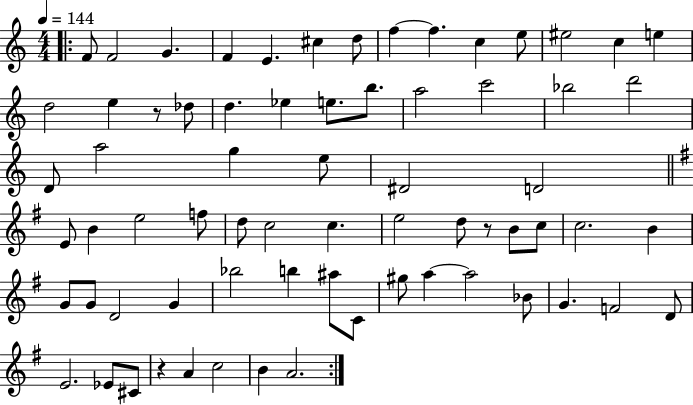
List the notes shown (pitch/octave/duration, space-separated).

F4/e F4/h G4/q. F4/q E4/q. C#5/q D5/e F5/q F5/q. C5/q E5/e E#5/h C5/q E5/q D5/h E5/q R/e Db5/e D5/q. Eb5/q E5/e. B5/e. A5/h C6/h Bb5/h D6/h D4/e A5/h G5/q E5/e D#4/h D4/h E4/e B4/q E5/h F5/e D5/e C5/h C5/q. E5/h D5/e R/e B4/e C5/e C5/h. B4/q G4/e G4/e D4/h G4/q Bb5/h B5/q A#5/e C4/e G#5/e A5/q A5/h Bb4/e G4/q. F4/h D4/e E4/h. Eb4/e C#4/e R/q A4/q C5/h B4/q A4/h.